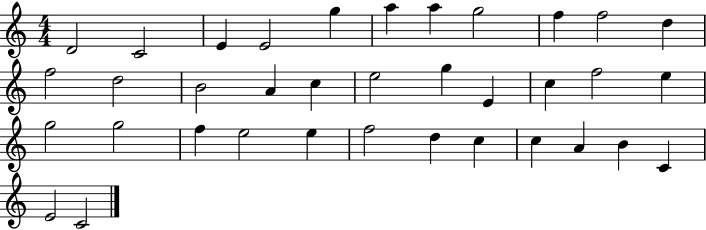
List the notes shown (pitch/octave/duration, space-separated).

D4/h C4/h E4/q E4/h G5/q A5/q A5/q G5/h F5/q F5/h D5/q F5/h D5/h B4/h A4/q C5/q E5/h G5/q E4/q C5/q F5/h E5/q G5/h G5/h F5/q E5/h E5/q F5/h D5/q C5/q C5/q A4/q B4/q C4/q E4/h C4/h